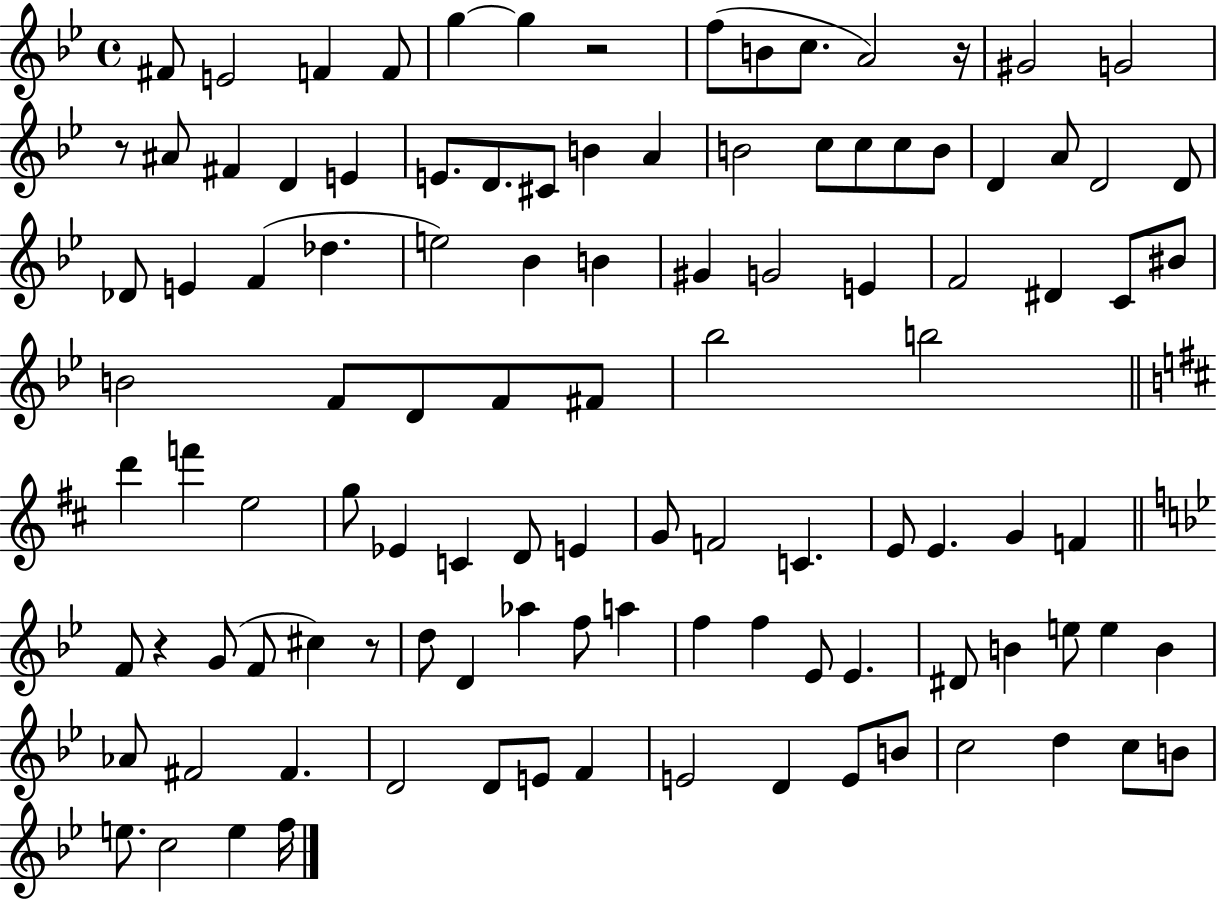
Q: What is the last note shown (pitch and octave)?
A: F5